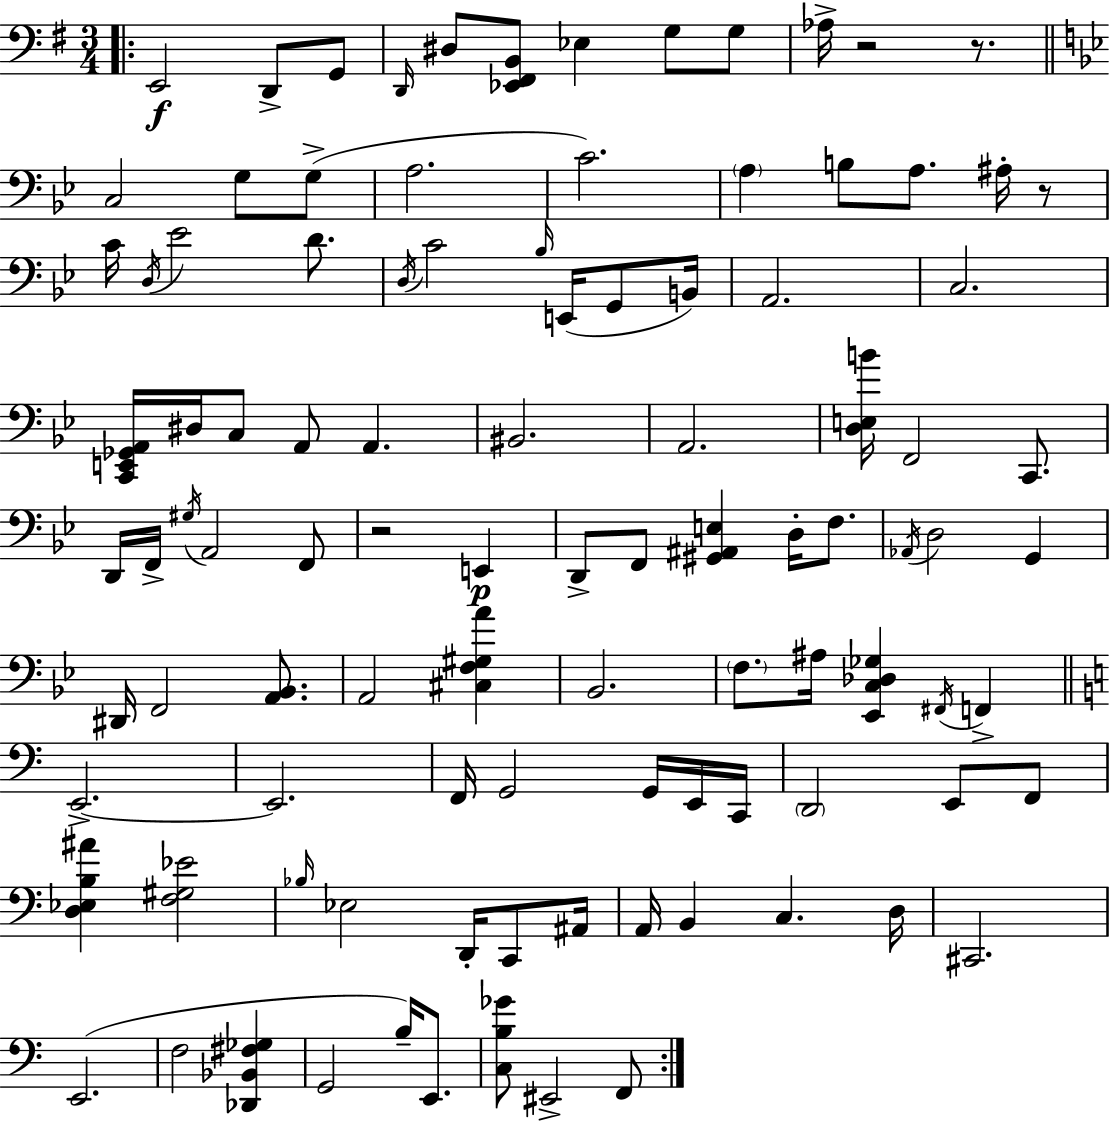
X:1
T:
M:3/4
L:1/8
K:G clef=bass
|: !f!E,,4 !accent!D,, G,, | {D,,/2} ^D, [_E,,F,,B,,] _E,2 G, G, | !accent!_A,/2 z4 z3/2 ||
K:Gm clef=bass
C,4 G, (!accent!G, | A,6 | C6) | A,2 =B, A,3/2 .^A,/2 z |
C/2 {/D,/2} E4 D3/2 | {/D,/2} C4 {B,/2} (=E,,/2 G,, =B,,/2) | A,,6 | C,6 |
[C,,=E,,_G,,A,,]/2 ^D,/2 C, A,, A,,3 | ^B,,6 | A,,6 | [D,=E,=B]/2 F,,4 C,,3/2 |
D,,/2 !accent!F,,/2 {/^G,/2} A,,4 F,, | z4 !p!=E,,2 | !accent!D,, F,, [^G,,^A,,=E,]2 .D,/2 F,3/2 | {/_A,,/2} D,4 G,,2 |
^D,,/2 F,,4 [A,,B,,]3/2 | A,,4 [^C,F,^G,A]2 | B,,6 | F,3/2 ^A,/2 [E,,C,_D,_G,]2 {/^F,,/2} !accent!=F,,2 ||
K:C clef=bass
!accent!E,,6- | E,,6 | F,,/2 G,,4 G,,/2 E,,/2 C,,/2 | D,,4 E,, F,, |
[D,_E,B,^A]2 [F,^G,_E]4 | {_B,/2} _E,4 .D,,/2 C,, ^A,,/2 | A,,/2 B,,2 C,3 D,/2 | ^C,,6 |
(E,,6 | F,4 [_D,,_B,,^F,_G,]2 | G,,4 !tenuto!B,/2) E,,3/2 | [C,B,_G] !accent!^E,,4 F,, :|